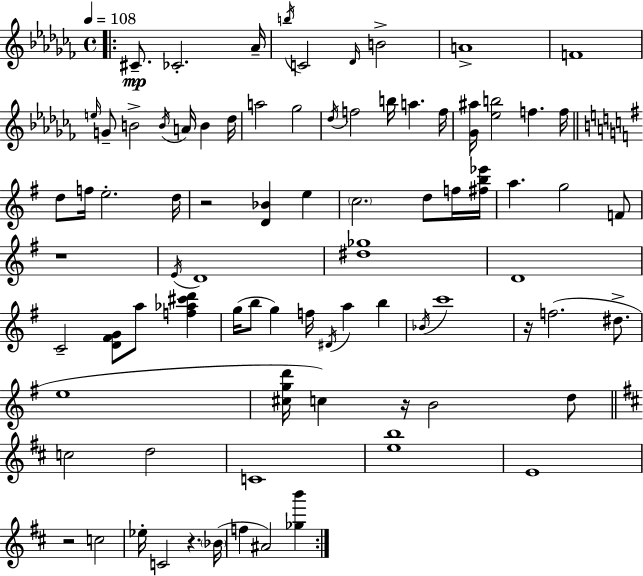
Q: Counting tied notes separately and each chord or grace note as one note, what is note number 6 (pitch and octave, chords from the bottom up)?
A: Db4